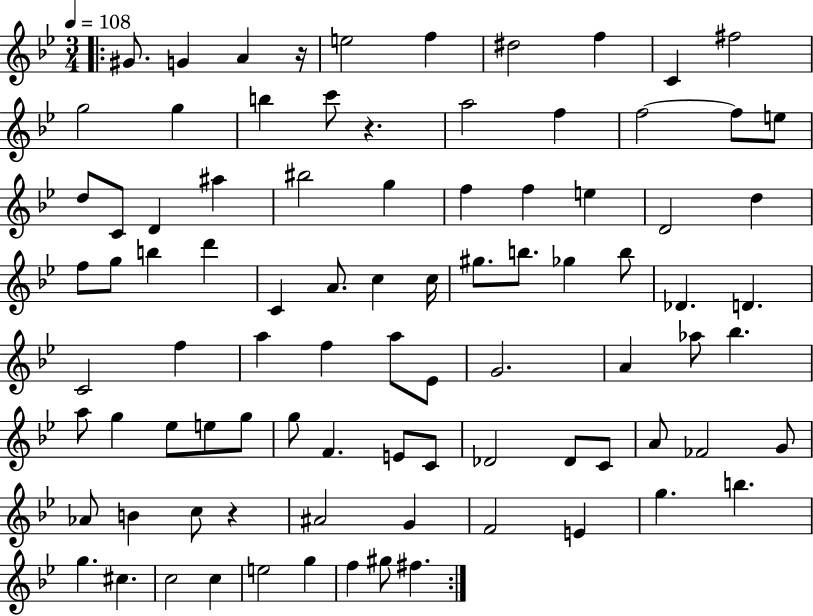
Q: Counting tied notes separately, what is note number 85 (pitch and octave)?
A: G#5